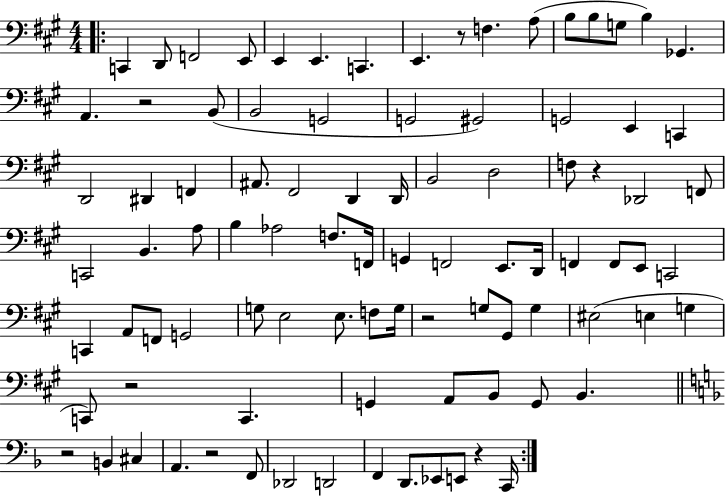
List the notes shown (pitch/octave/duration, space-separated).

C2/q D2/e F2/h E2/e E2/q E2/q. C2/q. E2/q. R/e F3/q. A3/e B3/e B3/e G3/e B3/q Gb2/q. A2/q. R/h B2/e B2/h G2/h G2/h G#2/h G2/h E2/q C2/q D2/h D#2/q F2/q A#2/e. F#2/h D2/q D2/s B2/h D3/h F3/e R/q Db2/h F2/e C2/h B2/q. A3/e B3/q Ab3/h F3/e. F2/s G2/q F2/h E2/e. D2/s F2/q F2/e E2/e C2/h C2/q A2/e F2/e G2/h G3/e E3/h E3/e. F3/e G3/s R/h G3/e G#2/e G3/q E#3/h E3/q G3/q C2/e R/h C2/q. G2/q A2/e B2/e G2/e B2/q. R/h B2/q C#3/q A2/q. R/h F2/e Db2/h D2/h F2/q D2/e. Eb2/e E2/e R/q C2/s